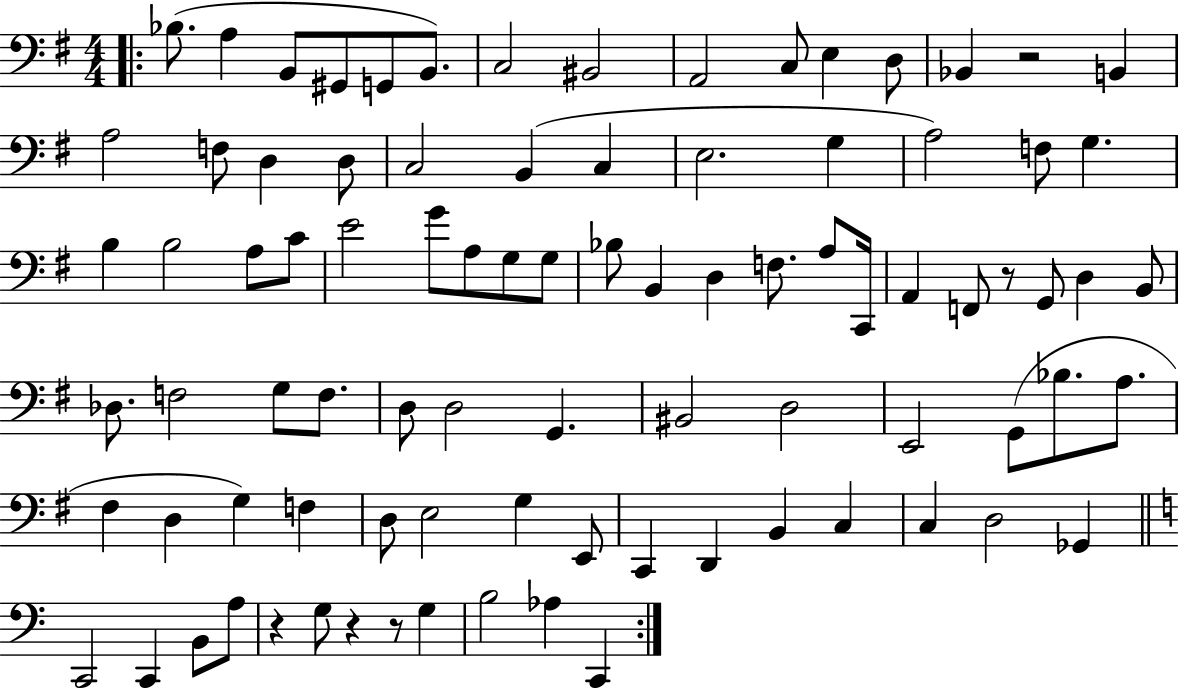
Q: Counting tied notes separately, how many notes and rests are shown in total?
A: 88